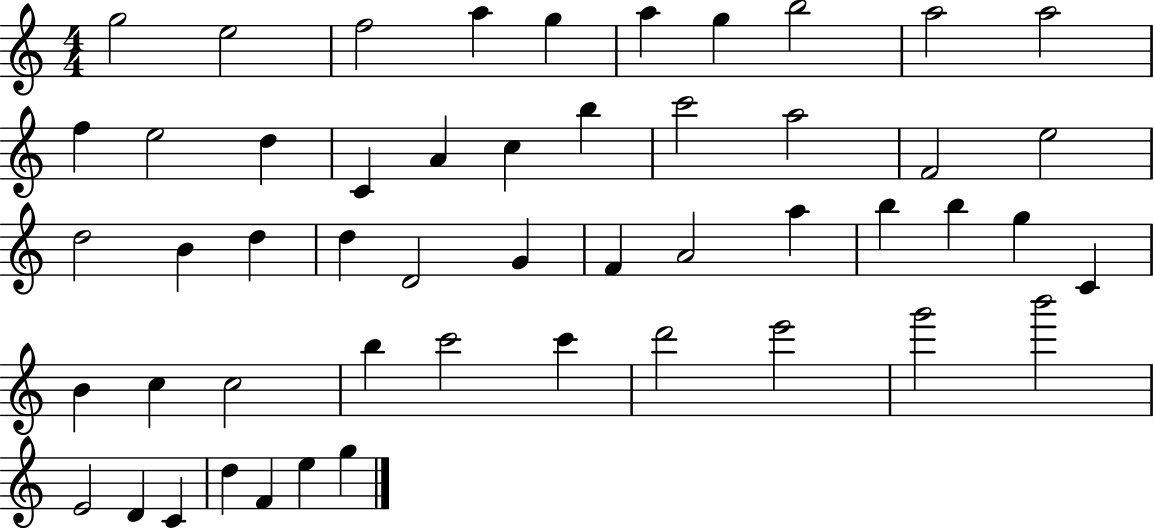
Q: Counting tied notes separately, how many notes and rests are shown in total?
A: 51